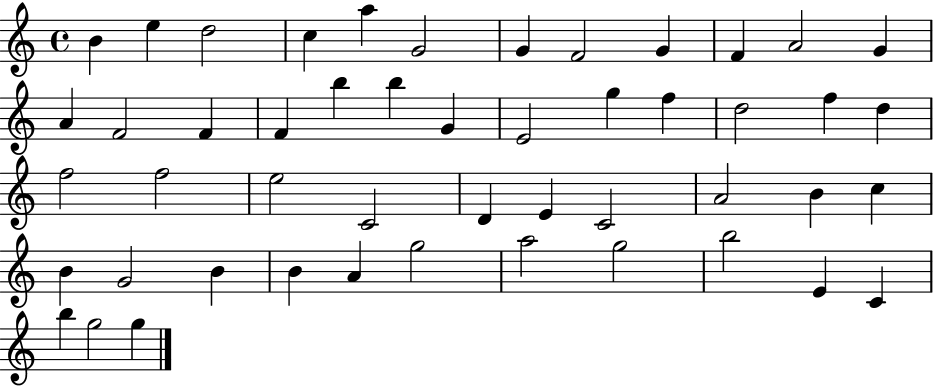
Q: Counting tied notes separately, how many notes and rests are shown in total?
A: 49